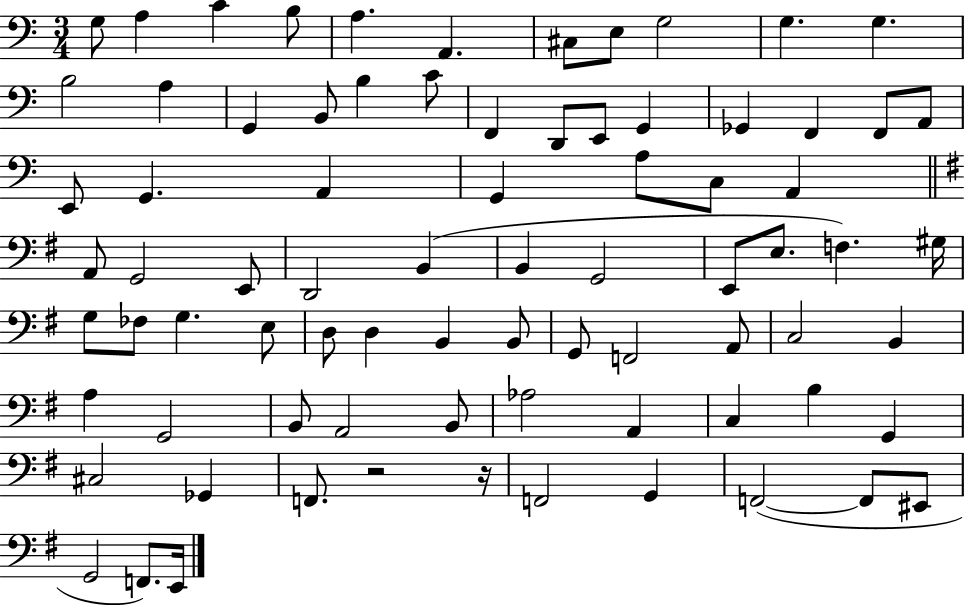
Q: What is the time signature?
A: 3/4